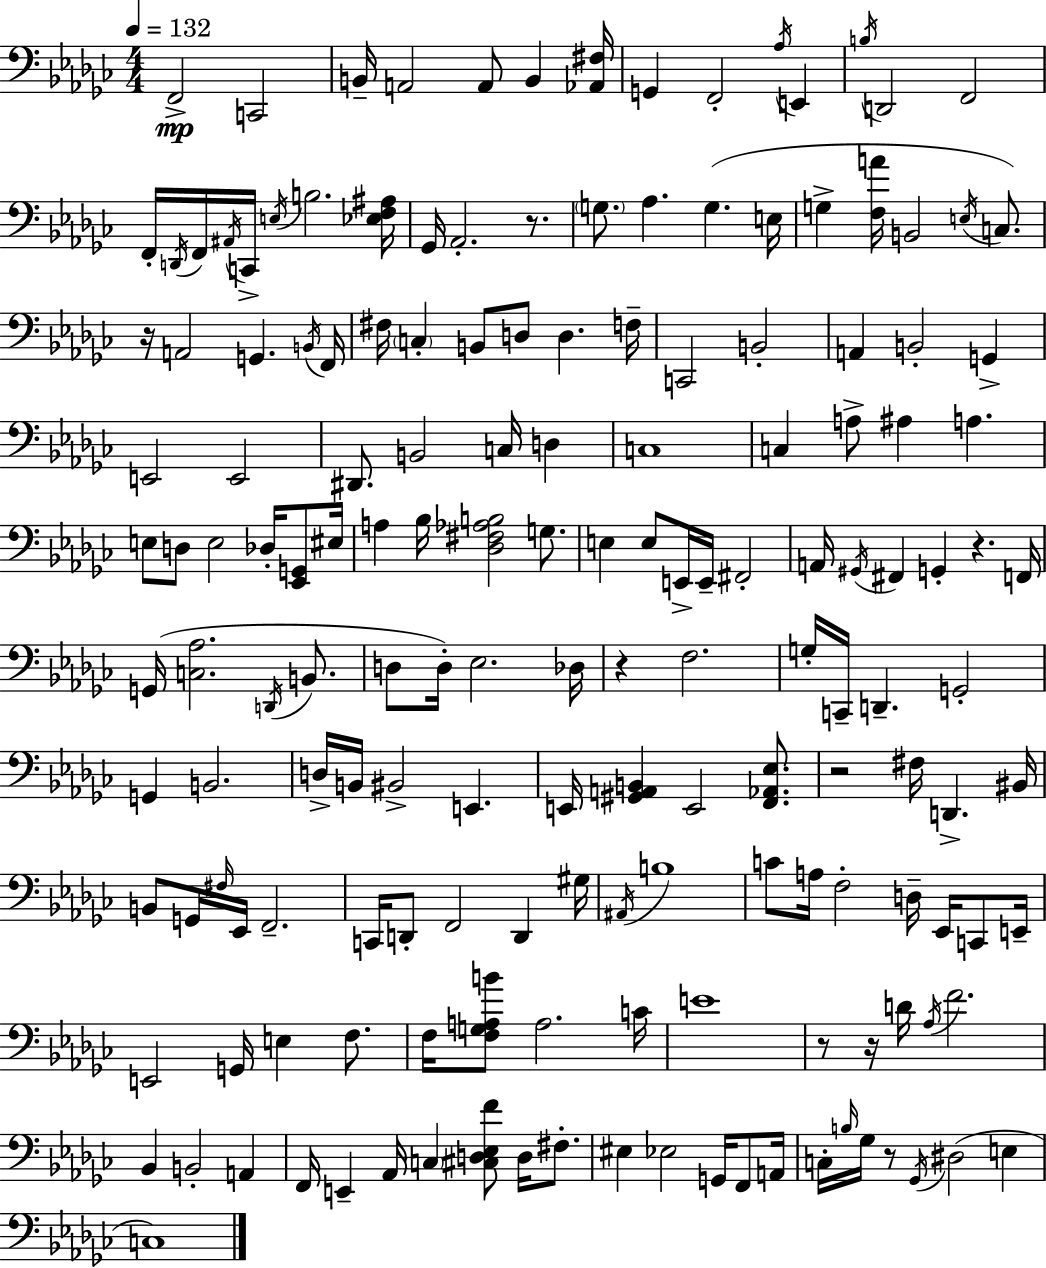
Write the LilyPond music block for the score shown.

{
  \clef bass
  \numericTimeSignature
  \time 4/4
  \key ees \minor
  \tempo 4 = 132
  f,2->\mp c,2 | b,16-- a,2 a,8 b,4 <aes, fis>16 | g,4 f,2-. \acciaccatura { aes16 } e,4 | \acciaccatura { b16 } d,2 f,2 | \break f,16-. \acciaccatura { d,16 } f,16 \acciaccatura { ais,16 } c,16-> \acciaccatura { e16 } b2. <ees f ais>16 | ges,16 aes,2.-. r8. | \parenthesize g8. aes4. g4.( e16 | g4-> <f a'>16 b,2 \acciaccatura { e16 }) c8. | \break r16 a,2 g,4. \acciaccatura { b,16 } f,16 | fis16 \parenthesize c4-. b,8 d8 d4. f16-- | c,2 b,2-. | a,4 b,2-. g,4-> | \break e,2 e,2 | dis,8. b,2 c16 d4 | c1 | c4 a8-> ais4 a4. | \break e8 d8 e2 des16-. <ees, g,>8 eis16 | a4 bes16 <des fis aes b>2 g8. | e4 e8 e,16-> e,16-- fis,2-. | a,16 \acciaccatura { gis,16 } fis,4 g,4-. r4. f,16 | \break g,16( <c aes>2. \acciaccatura { d,16 } b,8. | d8 d16-.) ees2. des16 | r4 f2. | g16-. c,16-- d,4.-- g,2-. | \break g,4 b,2. | d16-> b,16 bis,2-> e,4. | e,16 <gis, a, b,>4 e,2 <f, aes, ees>8. | r2 fis16 d,4.-> bis,16 | \break b,8 g,16 \grace { fis16 } ees,16 f,2.-- | c,16 d,8-. f,2 d,4 gis16 | \acciaccatura { ais,16 } b1 | c'8 a16 f2-. d16-- ees,16 c,8 e,16-- | \break e,2 g,16 e4 f8. | f16 <f g a b'>8 a2. c'16 | e'1 | r8 r16 d'16 \acciaccatura { aes16 } f'2. | \break bes,4 b,2-. a,4 | f,16 e,4-- aes,16 \parenthesize c4 <cis d ees f'>8 d16 fis8.-. | eis4 ees2 g,16 f,8 a,16 | c16-. \grace { b16 } ges16 r8 \acciaccatura { ges,16 }( dis2 e4 | \break c1) | \bar "|."
}